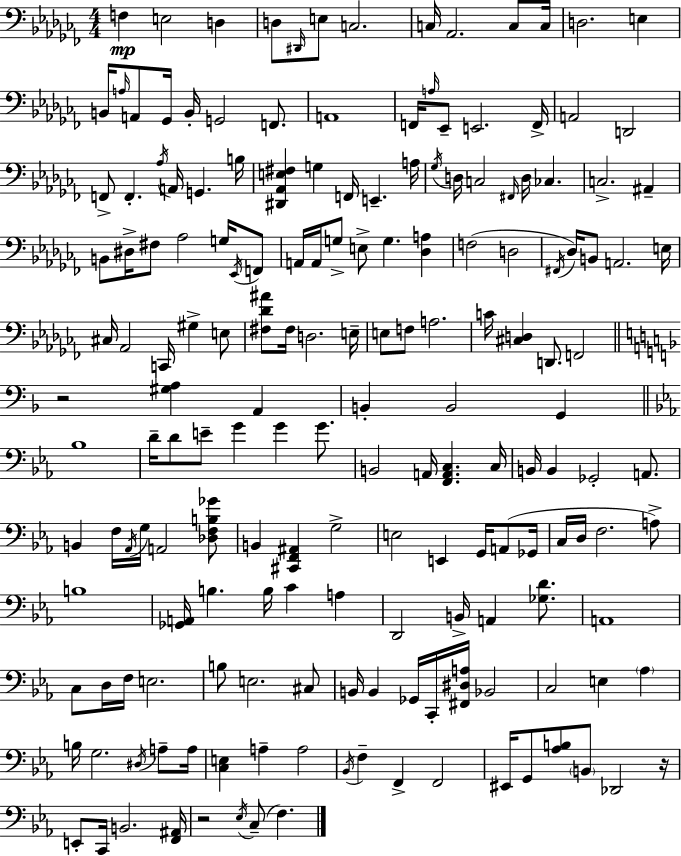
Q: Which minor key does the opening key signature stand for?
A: Ab minor